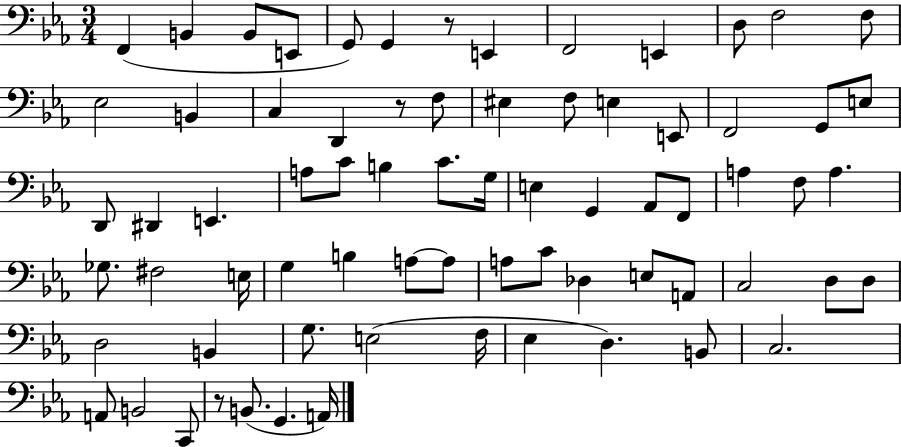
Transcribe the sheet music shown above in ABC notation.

X:1
T:
M:3/4
L:1/8
K:Eb clef=bass
(F,,2 =B,,2 =B,, =E,, | G,,) G,,2 z =E,,2 | F,,4 =E,,2 | D, F,4 F, |
E,4 =B,,2 | C,2 D,,2 z F, | ^E,2 F, =E,2 =E,, | F,,4 G,, =E, |
D,, ^D,,2 =E,,3 | =A, C =B,2 C3/2 G,/2 | =E,2 G,,2 A,, F,, | =A,2 F, =A,3 |
_G,3/2 ^F,4 =E,/2 | G,2 =B,2 =A,- =A, | =A, C _D,2 =E, =A,, | C,4 D, D, |
D,4 =B,,2 | G,3/2 (=E,4 F,/2 | E,2 D,3) =B,, | C,6 |
=A,, =B,,4 C,, | z (=B,,3/2 G,,3 =A,,/2) |]